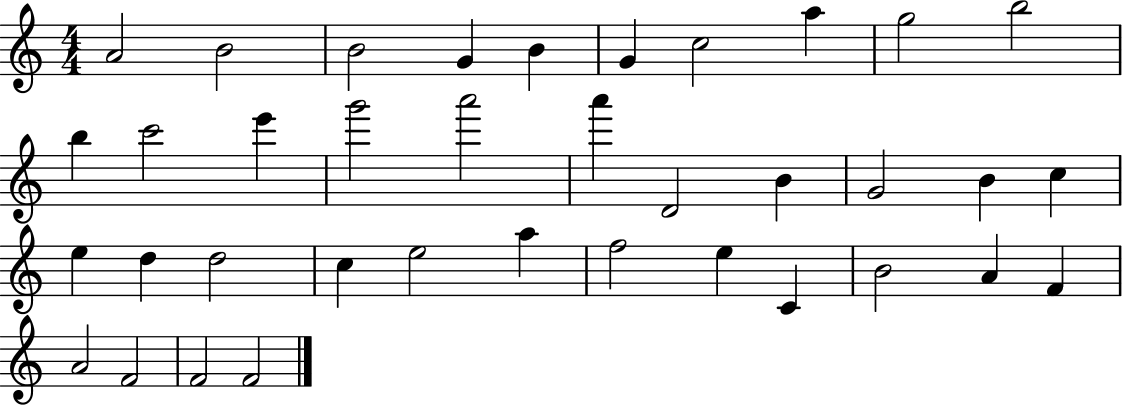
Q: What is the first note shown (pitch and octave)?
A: A4